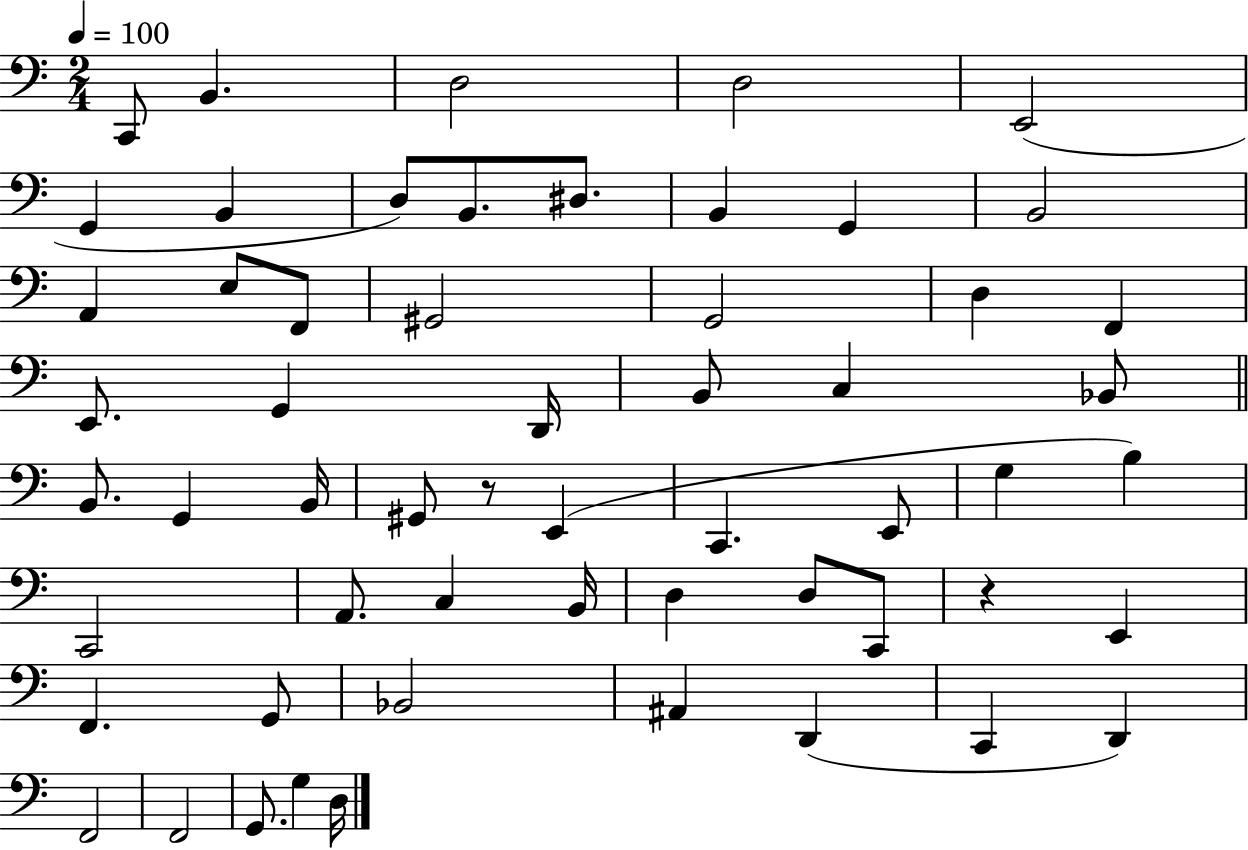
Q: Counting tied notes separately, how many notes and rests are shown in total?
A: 57